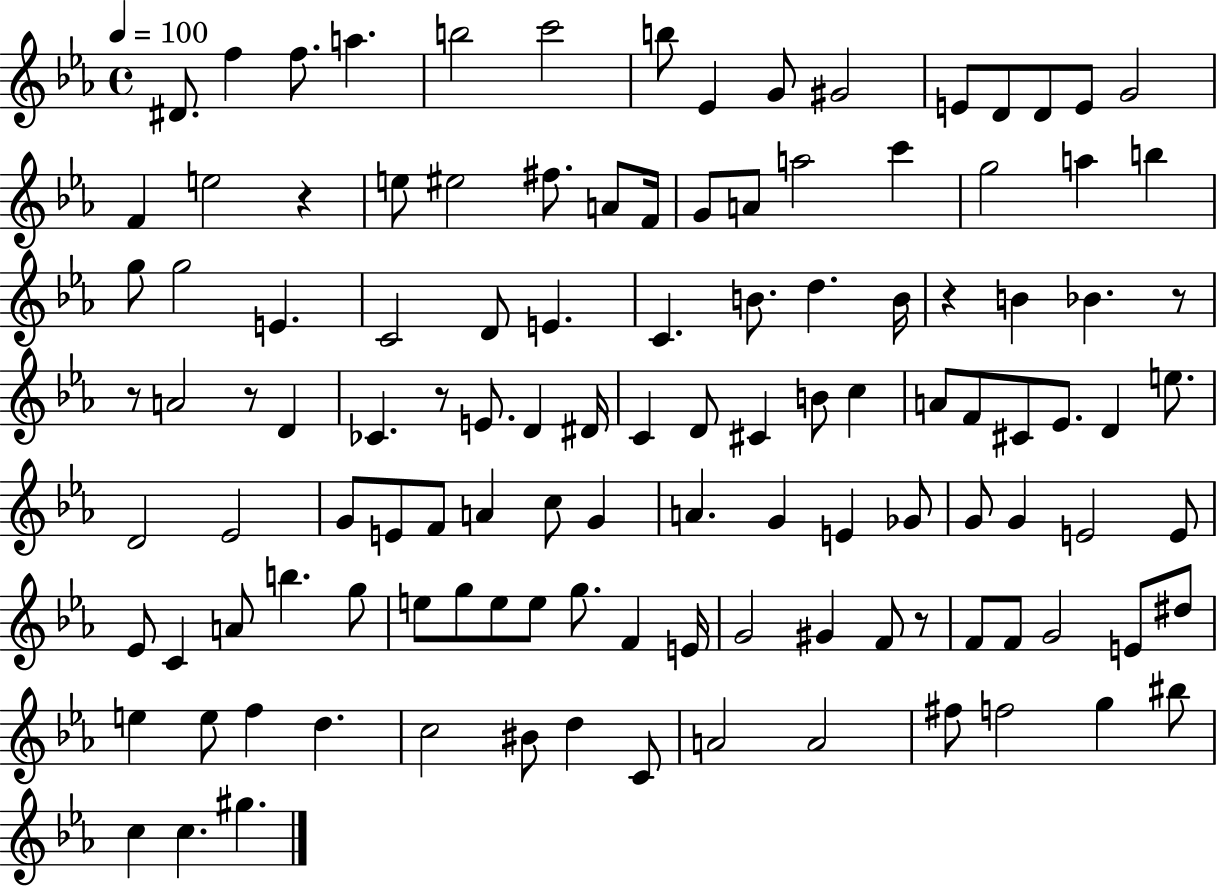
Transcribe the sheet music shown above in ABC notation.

X:1
T:
M:C
L:1/8
Q:1/4=100
K:Eb
^D3/2 f2 f3/2 =a3 | =b4 c'4 | =b E2 G ^G4 | =E D D =E G4 |
F2 =e4 z2 | =e ^e4 ^f3/2 =A =F/2 | G =A =a4 c'2 | g4 =a2 =b2 |
g g4 =E3 | C4 D =E3 | C3 =B3/2 d3 =B/2 | z2 =B2 _B3 z |
z =A4 z D2 | _C3 z =E3/2 D2 ^D/2 | C2 D ^C2 =B =c2 | =A F ^C E3/2 D2 =e3/2 |
D4 E4 | G =E F =A2 c G2 | =A3 G2 =E2 _G | G G2 =E4 =E |
E C2 =A =b3 g | =e g =e =e g3/2 F2 =E/2 | G4 ^G2 F z | F F G4 =E ^d |
=e2 =e f2 d3 | c4 ^B d2 C | =A4 =A4 | ^f =f4 g2 ^b |
c2 c3 ^g3 |]